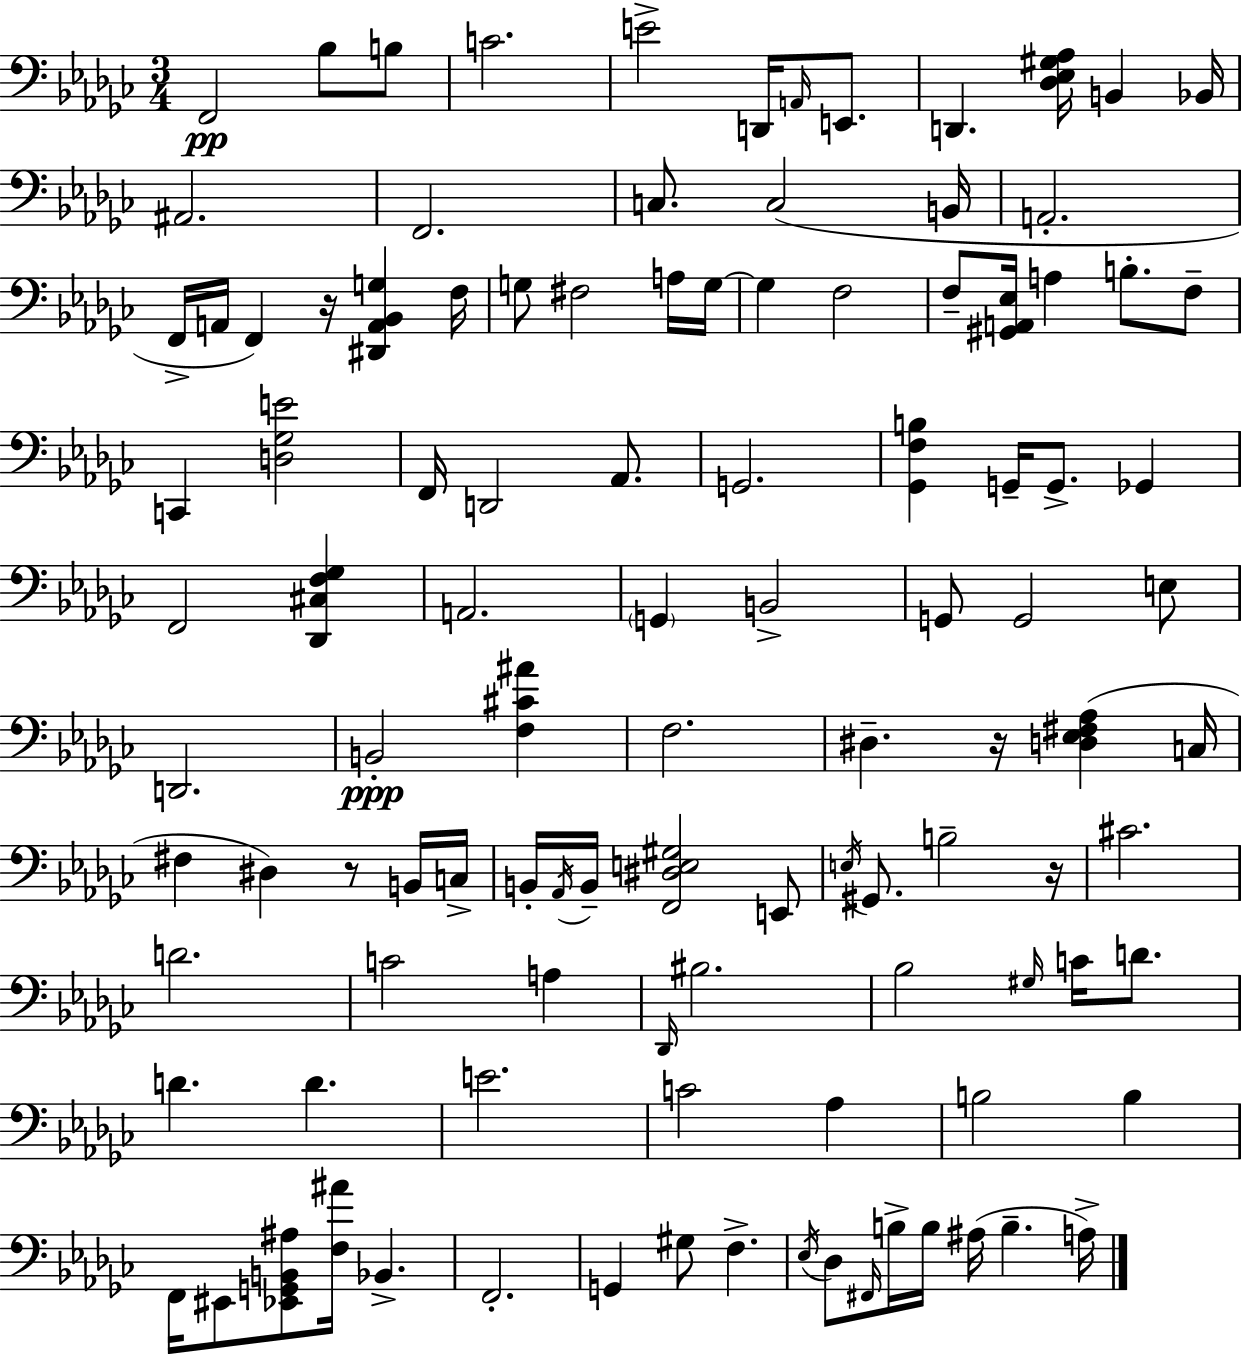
X:1
T:
M:3/4
L:1/8
K:Ebm clef=bass
!pp!F,,4 B, =B, | =C6 | !accent!=E4 =D,,/2 {=A,,/2} =E,,3/2 | =D,,3 [_D,E,^G,A,]/2 =B,,2 _B,,/2 |
^A,,6 | F,,6 | =C,3/2 (=C,4 =B,,/2 | .=A,,6 |
!accent!F,,/2 =A,,/2 F,,2) z/2 [^D,,=A,,B,,=G,]2 F,/2 | =G, ^F,4 =A,/2 =G,/2- | =G,2 F,4 | !tenuto!F, [^G,,=A,,E,]/2 =A,2 .=B,3/2 !tenuto!F, |
=C,,2 [=D,G,=E]4 | F,,/2 =D,,4 A,,3/2 | =G,,6 | [G,,F,=B,]2 !tenuto!=G,,/2 !accent!=G,,3/2 _G,,2 |
F,,4 [D,,^C,F,G,]2 | =A,,6 | =G,,2 !accent!=B,,4 | =G,, =G,,4 =E, |
=D,,6 | !ppp!.=B,,4 [F,^C^A]2 | F,6 | !tenuto!^D,3 z/2 ([=D,E,^F,A,]2 =C,/2 |
^F,2 ^D,2) z =B,,/2 !accent!=C,/2 | .=B,,/2 {/A,,/2} !tenuto!=B,,/2 [F,,^D,=E,^G,]4 =E,, | {/=E,/2} ^G,,3/2 !tenuto!=B,4 z/2 | ^C6 |
=D6 | =C4 =A,2 | {D,,/2} ^B,6 | B,4 {^G,/2} =C/2 =D3/2 |
=D3 =D3 | =E6 | =C4 A,2 | =B,4 =B,2 |
F,,/2 ^E,, [_E,,=G,,=B,,^A,] [F,^A]/2 !accent!_B,,3 | .F,,6 | =G,,2 ^G, !accent!F,3 | {/E,/2} D, {^F,,/2} !accent!=B,/2 =B,/2 (^A,/2 !tenuto!=B,3 !accent!=A,/2) |]